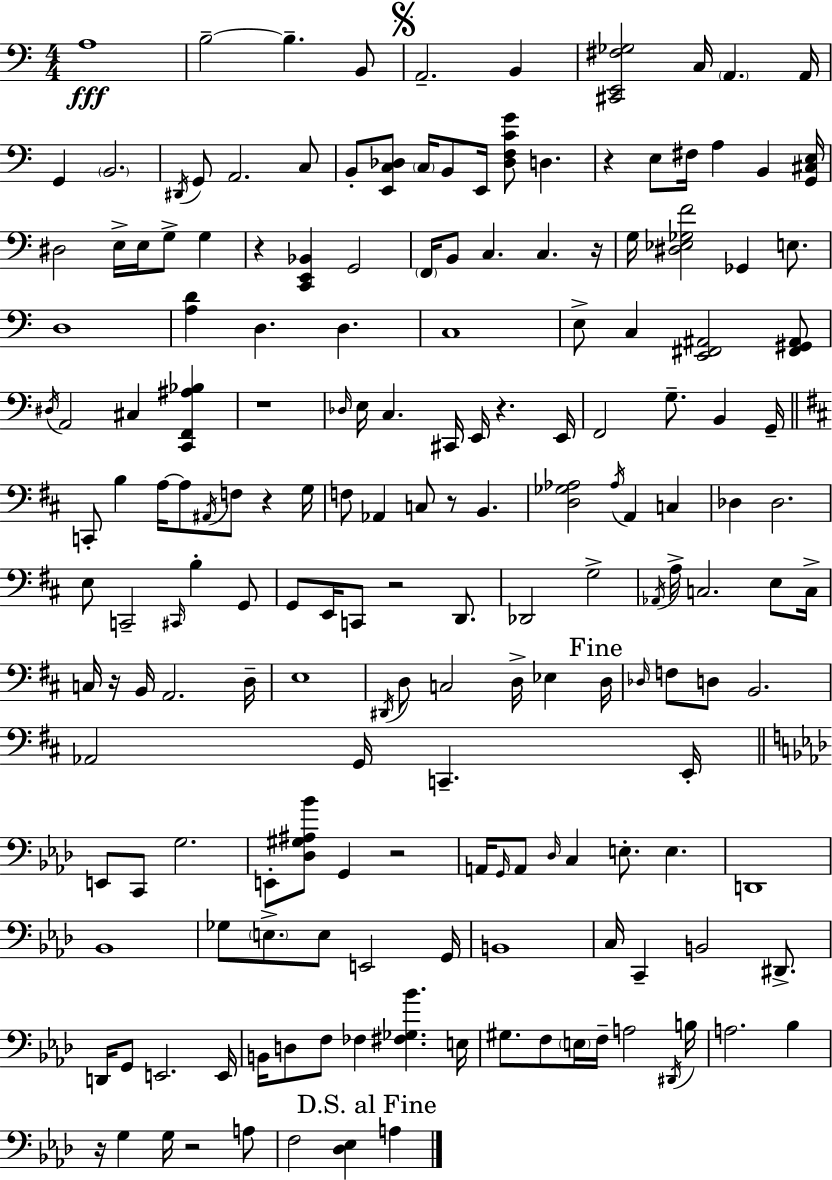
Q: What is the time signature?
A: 4/4